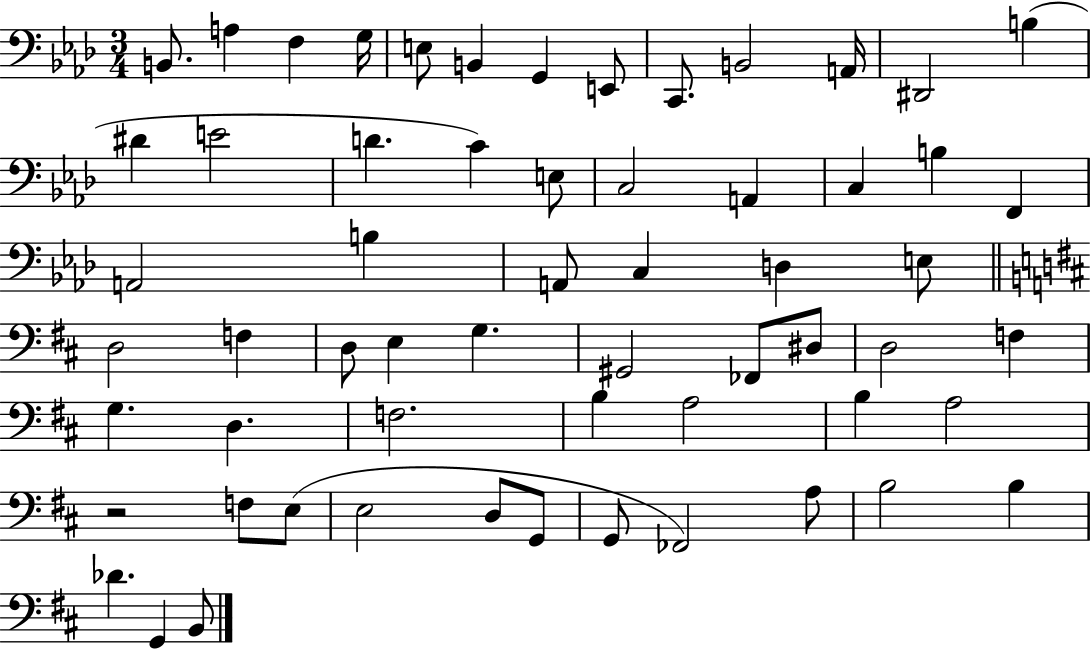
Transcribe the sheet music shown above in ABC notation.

X:1
T:
M:3/4
L:1/8
K:Ab clef=bass
=B,,3/2 =A,2 F,2 G,/2 | =E, =B,,2 G,,2 =E,, | C,,3/2 =B,,4 =A,,/2 | ^D,,4 (=B,2 |
^D2 =E4 | =D3 C2) =E, | C,4 =A,,2 | C,2 =B,2 F,,2 |
=A,,4 =B,2 | =A,, C,2 =D,2 =E, ||
K:D clef=bass
D,4 =F,2 | D, E,2 G,3 | ^G,,4 _F,, ^D, | D,4 =F,2 |
G,3 D,3 | =F,6 | B,2 A,4 | B,2 A,4 |
z4 =F, (E, | E,4 D, G,, | G,, _F,,4) A, | B,4 B,2 |
_D3 G,,2 B,, |]